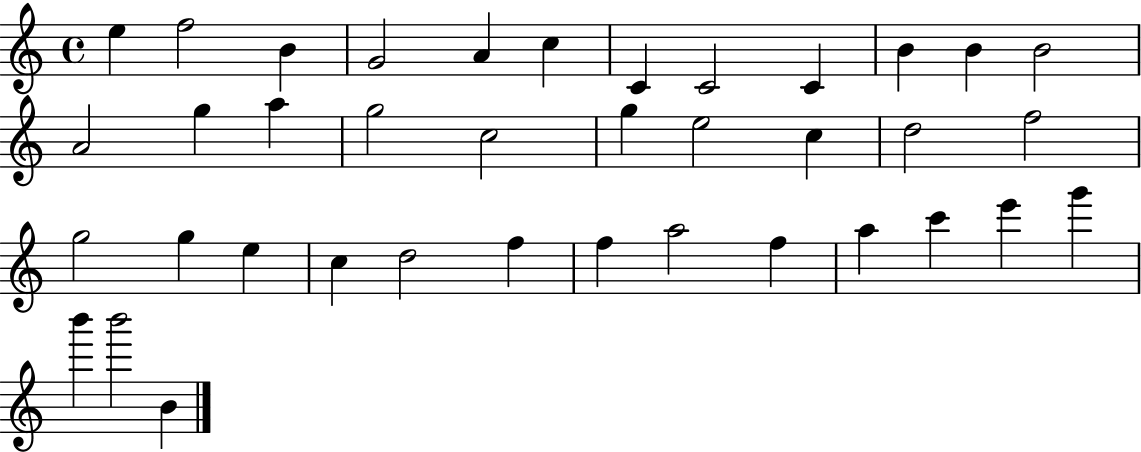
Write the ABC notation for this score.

X:1
T:
M:C
L:1/8
K:C
e2 f4 B2 | G4 A2 c2 | C2 C4 C2 | B2 B2 B4 |
A4 g2 a2 | g4 c4 | g2 e4 c2 | d4 f4 |
g4 g2 e2 | c2 d4 f2 | f2 a4 f2 | a2 c'2 e'2 g'2 |
b'2 b'4 B2 |]